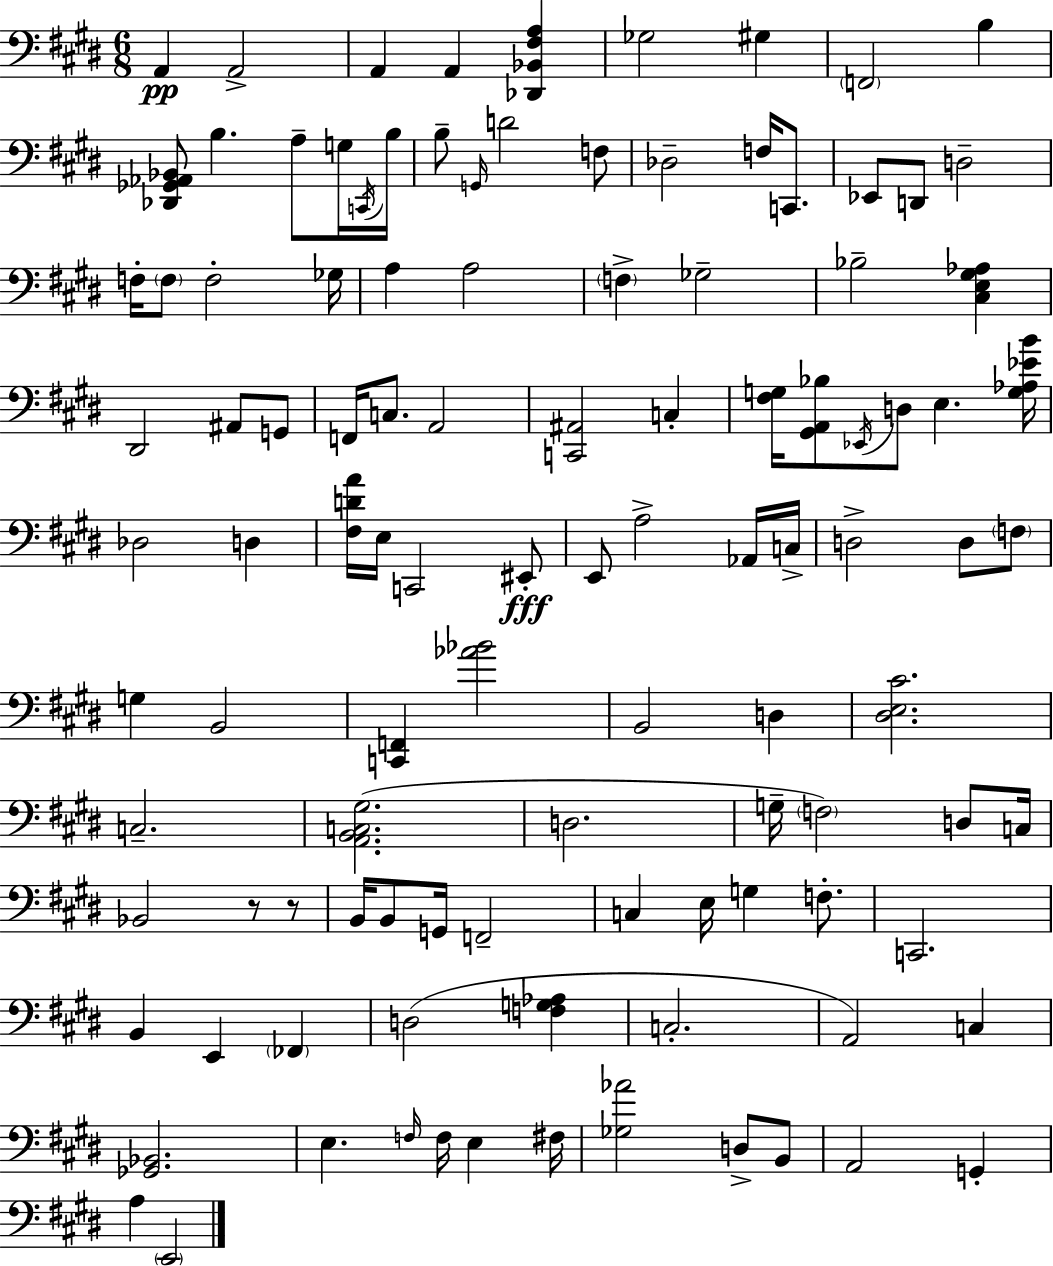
X:1
T:
M:6/8
L:1/8
K:E clef=bass
!pp!A,,2 !accent!A,,4 | A,,2 A,,2 [_D,,_B,,F,A,]2 | _G,4 ^G,2 | =F,,4 B,2 |
[_D,,_G,,_A,,_B,,] =B,3 !tenuto!=A, =G,/2 {/=C,,/2} =B,/2 | !tenuto!B, {=G,,/2} =D4 =F, | !tenuto!_D,4 =F,/2 =C,,3/2 | _E,, =D,, !tenuto!=D,4 |
.=F,/2 =F, .=F,4 _G,/2 | A,2 A,4 | !accent!=F,2 !tenuto!_G,4 | !tenuto!_B,4 [C,E,G,_A,]2 |
D,,4 ^A,, =G,, | =F,,/2 =C,3/2 A,,4 | [=C,,^A,,]4 .=C,2 | [F,=G,]/2 [^G,,A,,_B,] {/_E,,/2} =D, =E,3 [=G,_A,_E=B]/2 |
_D,4 =D,2 | [F,=DA]/2 E,/2 =C,,4 !fff!.^E,, | E,, !accent!A,4 _A,,/2 !accent!=C,/2 | !accent!=D,4 =D, =F, |
=G,2 B,,4 | [=C,,=F,,]2 [_A_B]4 | B,,4 =D,2 | [D,E,C]6 |
!tenuto!=C,6 | ([A,,B,,=C,G,]6 | =D,6 | !tenuto!=G,/2 =F,4) =D, =C,/2 |
_B,,4 z z | B,,/2 B,, =G,,/2 !tenuto!=F,,4 | =C,2 E,/2 =G,2 .=F,3/2 | =C,,6 |
B,,2 E,,2 _F,,2 | (=D,4 [=F,=G,_A,]2 | .=C,6 | A,,4) =C,2 |
[_G,,_B,,]6 | E,3 {=F,/2} =F,/2 E,2 ^F,/2 | [_G,_A]4 !accent!=D, B,, | A,,4 .=G,,2 |
A,2 E,,4 |]